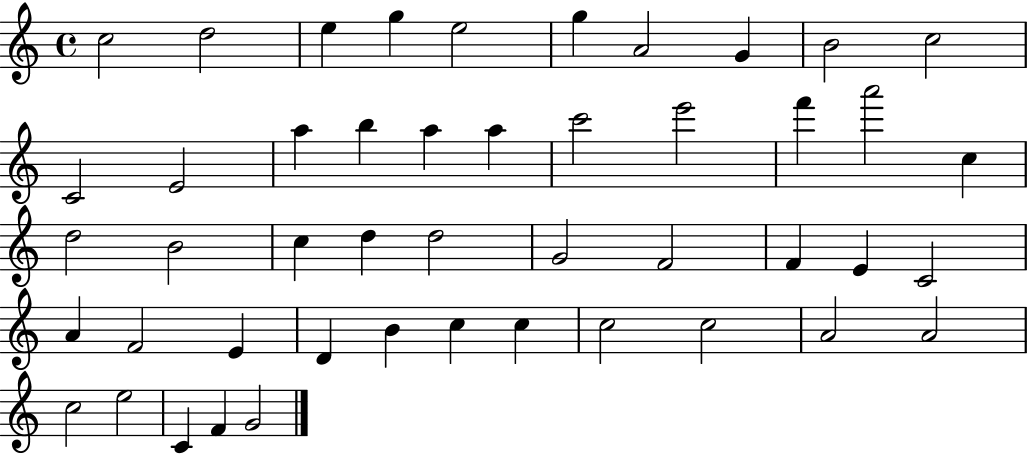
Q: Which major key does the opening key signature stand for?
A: C major